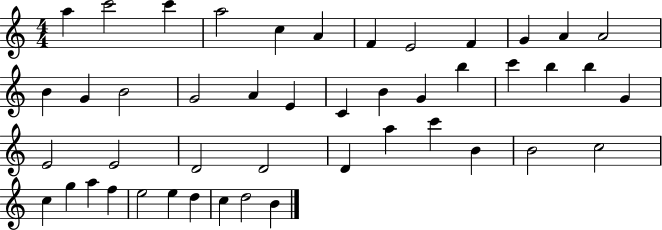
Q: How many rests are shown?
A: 0